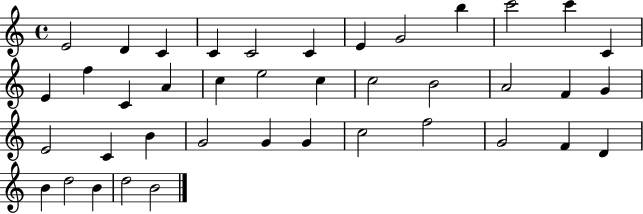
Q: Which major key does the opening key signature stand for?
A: C major